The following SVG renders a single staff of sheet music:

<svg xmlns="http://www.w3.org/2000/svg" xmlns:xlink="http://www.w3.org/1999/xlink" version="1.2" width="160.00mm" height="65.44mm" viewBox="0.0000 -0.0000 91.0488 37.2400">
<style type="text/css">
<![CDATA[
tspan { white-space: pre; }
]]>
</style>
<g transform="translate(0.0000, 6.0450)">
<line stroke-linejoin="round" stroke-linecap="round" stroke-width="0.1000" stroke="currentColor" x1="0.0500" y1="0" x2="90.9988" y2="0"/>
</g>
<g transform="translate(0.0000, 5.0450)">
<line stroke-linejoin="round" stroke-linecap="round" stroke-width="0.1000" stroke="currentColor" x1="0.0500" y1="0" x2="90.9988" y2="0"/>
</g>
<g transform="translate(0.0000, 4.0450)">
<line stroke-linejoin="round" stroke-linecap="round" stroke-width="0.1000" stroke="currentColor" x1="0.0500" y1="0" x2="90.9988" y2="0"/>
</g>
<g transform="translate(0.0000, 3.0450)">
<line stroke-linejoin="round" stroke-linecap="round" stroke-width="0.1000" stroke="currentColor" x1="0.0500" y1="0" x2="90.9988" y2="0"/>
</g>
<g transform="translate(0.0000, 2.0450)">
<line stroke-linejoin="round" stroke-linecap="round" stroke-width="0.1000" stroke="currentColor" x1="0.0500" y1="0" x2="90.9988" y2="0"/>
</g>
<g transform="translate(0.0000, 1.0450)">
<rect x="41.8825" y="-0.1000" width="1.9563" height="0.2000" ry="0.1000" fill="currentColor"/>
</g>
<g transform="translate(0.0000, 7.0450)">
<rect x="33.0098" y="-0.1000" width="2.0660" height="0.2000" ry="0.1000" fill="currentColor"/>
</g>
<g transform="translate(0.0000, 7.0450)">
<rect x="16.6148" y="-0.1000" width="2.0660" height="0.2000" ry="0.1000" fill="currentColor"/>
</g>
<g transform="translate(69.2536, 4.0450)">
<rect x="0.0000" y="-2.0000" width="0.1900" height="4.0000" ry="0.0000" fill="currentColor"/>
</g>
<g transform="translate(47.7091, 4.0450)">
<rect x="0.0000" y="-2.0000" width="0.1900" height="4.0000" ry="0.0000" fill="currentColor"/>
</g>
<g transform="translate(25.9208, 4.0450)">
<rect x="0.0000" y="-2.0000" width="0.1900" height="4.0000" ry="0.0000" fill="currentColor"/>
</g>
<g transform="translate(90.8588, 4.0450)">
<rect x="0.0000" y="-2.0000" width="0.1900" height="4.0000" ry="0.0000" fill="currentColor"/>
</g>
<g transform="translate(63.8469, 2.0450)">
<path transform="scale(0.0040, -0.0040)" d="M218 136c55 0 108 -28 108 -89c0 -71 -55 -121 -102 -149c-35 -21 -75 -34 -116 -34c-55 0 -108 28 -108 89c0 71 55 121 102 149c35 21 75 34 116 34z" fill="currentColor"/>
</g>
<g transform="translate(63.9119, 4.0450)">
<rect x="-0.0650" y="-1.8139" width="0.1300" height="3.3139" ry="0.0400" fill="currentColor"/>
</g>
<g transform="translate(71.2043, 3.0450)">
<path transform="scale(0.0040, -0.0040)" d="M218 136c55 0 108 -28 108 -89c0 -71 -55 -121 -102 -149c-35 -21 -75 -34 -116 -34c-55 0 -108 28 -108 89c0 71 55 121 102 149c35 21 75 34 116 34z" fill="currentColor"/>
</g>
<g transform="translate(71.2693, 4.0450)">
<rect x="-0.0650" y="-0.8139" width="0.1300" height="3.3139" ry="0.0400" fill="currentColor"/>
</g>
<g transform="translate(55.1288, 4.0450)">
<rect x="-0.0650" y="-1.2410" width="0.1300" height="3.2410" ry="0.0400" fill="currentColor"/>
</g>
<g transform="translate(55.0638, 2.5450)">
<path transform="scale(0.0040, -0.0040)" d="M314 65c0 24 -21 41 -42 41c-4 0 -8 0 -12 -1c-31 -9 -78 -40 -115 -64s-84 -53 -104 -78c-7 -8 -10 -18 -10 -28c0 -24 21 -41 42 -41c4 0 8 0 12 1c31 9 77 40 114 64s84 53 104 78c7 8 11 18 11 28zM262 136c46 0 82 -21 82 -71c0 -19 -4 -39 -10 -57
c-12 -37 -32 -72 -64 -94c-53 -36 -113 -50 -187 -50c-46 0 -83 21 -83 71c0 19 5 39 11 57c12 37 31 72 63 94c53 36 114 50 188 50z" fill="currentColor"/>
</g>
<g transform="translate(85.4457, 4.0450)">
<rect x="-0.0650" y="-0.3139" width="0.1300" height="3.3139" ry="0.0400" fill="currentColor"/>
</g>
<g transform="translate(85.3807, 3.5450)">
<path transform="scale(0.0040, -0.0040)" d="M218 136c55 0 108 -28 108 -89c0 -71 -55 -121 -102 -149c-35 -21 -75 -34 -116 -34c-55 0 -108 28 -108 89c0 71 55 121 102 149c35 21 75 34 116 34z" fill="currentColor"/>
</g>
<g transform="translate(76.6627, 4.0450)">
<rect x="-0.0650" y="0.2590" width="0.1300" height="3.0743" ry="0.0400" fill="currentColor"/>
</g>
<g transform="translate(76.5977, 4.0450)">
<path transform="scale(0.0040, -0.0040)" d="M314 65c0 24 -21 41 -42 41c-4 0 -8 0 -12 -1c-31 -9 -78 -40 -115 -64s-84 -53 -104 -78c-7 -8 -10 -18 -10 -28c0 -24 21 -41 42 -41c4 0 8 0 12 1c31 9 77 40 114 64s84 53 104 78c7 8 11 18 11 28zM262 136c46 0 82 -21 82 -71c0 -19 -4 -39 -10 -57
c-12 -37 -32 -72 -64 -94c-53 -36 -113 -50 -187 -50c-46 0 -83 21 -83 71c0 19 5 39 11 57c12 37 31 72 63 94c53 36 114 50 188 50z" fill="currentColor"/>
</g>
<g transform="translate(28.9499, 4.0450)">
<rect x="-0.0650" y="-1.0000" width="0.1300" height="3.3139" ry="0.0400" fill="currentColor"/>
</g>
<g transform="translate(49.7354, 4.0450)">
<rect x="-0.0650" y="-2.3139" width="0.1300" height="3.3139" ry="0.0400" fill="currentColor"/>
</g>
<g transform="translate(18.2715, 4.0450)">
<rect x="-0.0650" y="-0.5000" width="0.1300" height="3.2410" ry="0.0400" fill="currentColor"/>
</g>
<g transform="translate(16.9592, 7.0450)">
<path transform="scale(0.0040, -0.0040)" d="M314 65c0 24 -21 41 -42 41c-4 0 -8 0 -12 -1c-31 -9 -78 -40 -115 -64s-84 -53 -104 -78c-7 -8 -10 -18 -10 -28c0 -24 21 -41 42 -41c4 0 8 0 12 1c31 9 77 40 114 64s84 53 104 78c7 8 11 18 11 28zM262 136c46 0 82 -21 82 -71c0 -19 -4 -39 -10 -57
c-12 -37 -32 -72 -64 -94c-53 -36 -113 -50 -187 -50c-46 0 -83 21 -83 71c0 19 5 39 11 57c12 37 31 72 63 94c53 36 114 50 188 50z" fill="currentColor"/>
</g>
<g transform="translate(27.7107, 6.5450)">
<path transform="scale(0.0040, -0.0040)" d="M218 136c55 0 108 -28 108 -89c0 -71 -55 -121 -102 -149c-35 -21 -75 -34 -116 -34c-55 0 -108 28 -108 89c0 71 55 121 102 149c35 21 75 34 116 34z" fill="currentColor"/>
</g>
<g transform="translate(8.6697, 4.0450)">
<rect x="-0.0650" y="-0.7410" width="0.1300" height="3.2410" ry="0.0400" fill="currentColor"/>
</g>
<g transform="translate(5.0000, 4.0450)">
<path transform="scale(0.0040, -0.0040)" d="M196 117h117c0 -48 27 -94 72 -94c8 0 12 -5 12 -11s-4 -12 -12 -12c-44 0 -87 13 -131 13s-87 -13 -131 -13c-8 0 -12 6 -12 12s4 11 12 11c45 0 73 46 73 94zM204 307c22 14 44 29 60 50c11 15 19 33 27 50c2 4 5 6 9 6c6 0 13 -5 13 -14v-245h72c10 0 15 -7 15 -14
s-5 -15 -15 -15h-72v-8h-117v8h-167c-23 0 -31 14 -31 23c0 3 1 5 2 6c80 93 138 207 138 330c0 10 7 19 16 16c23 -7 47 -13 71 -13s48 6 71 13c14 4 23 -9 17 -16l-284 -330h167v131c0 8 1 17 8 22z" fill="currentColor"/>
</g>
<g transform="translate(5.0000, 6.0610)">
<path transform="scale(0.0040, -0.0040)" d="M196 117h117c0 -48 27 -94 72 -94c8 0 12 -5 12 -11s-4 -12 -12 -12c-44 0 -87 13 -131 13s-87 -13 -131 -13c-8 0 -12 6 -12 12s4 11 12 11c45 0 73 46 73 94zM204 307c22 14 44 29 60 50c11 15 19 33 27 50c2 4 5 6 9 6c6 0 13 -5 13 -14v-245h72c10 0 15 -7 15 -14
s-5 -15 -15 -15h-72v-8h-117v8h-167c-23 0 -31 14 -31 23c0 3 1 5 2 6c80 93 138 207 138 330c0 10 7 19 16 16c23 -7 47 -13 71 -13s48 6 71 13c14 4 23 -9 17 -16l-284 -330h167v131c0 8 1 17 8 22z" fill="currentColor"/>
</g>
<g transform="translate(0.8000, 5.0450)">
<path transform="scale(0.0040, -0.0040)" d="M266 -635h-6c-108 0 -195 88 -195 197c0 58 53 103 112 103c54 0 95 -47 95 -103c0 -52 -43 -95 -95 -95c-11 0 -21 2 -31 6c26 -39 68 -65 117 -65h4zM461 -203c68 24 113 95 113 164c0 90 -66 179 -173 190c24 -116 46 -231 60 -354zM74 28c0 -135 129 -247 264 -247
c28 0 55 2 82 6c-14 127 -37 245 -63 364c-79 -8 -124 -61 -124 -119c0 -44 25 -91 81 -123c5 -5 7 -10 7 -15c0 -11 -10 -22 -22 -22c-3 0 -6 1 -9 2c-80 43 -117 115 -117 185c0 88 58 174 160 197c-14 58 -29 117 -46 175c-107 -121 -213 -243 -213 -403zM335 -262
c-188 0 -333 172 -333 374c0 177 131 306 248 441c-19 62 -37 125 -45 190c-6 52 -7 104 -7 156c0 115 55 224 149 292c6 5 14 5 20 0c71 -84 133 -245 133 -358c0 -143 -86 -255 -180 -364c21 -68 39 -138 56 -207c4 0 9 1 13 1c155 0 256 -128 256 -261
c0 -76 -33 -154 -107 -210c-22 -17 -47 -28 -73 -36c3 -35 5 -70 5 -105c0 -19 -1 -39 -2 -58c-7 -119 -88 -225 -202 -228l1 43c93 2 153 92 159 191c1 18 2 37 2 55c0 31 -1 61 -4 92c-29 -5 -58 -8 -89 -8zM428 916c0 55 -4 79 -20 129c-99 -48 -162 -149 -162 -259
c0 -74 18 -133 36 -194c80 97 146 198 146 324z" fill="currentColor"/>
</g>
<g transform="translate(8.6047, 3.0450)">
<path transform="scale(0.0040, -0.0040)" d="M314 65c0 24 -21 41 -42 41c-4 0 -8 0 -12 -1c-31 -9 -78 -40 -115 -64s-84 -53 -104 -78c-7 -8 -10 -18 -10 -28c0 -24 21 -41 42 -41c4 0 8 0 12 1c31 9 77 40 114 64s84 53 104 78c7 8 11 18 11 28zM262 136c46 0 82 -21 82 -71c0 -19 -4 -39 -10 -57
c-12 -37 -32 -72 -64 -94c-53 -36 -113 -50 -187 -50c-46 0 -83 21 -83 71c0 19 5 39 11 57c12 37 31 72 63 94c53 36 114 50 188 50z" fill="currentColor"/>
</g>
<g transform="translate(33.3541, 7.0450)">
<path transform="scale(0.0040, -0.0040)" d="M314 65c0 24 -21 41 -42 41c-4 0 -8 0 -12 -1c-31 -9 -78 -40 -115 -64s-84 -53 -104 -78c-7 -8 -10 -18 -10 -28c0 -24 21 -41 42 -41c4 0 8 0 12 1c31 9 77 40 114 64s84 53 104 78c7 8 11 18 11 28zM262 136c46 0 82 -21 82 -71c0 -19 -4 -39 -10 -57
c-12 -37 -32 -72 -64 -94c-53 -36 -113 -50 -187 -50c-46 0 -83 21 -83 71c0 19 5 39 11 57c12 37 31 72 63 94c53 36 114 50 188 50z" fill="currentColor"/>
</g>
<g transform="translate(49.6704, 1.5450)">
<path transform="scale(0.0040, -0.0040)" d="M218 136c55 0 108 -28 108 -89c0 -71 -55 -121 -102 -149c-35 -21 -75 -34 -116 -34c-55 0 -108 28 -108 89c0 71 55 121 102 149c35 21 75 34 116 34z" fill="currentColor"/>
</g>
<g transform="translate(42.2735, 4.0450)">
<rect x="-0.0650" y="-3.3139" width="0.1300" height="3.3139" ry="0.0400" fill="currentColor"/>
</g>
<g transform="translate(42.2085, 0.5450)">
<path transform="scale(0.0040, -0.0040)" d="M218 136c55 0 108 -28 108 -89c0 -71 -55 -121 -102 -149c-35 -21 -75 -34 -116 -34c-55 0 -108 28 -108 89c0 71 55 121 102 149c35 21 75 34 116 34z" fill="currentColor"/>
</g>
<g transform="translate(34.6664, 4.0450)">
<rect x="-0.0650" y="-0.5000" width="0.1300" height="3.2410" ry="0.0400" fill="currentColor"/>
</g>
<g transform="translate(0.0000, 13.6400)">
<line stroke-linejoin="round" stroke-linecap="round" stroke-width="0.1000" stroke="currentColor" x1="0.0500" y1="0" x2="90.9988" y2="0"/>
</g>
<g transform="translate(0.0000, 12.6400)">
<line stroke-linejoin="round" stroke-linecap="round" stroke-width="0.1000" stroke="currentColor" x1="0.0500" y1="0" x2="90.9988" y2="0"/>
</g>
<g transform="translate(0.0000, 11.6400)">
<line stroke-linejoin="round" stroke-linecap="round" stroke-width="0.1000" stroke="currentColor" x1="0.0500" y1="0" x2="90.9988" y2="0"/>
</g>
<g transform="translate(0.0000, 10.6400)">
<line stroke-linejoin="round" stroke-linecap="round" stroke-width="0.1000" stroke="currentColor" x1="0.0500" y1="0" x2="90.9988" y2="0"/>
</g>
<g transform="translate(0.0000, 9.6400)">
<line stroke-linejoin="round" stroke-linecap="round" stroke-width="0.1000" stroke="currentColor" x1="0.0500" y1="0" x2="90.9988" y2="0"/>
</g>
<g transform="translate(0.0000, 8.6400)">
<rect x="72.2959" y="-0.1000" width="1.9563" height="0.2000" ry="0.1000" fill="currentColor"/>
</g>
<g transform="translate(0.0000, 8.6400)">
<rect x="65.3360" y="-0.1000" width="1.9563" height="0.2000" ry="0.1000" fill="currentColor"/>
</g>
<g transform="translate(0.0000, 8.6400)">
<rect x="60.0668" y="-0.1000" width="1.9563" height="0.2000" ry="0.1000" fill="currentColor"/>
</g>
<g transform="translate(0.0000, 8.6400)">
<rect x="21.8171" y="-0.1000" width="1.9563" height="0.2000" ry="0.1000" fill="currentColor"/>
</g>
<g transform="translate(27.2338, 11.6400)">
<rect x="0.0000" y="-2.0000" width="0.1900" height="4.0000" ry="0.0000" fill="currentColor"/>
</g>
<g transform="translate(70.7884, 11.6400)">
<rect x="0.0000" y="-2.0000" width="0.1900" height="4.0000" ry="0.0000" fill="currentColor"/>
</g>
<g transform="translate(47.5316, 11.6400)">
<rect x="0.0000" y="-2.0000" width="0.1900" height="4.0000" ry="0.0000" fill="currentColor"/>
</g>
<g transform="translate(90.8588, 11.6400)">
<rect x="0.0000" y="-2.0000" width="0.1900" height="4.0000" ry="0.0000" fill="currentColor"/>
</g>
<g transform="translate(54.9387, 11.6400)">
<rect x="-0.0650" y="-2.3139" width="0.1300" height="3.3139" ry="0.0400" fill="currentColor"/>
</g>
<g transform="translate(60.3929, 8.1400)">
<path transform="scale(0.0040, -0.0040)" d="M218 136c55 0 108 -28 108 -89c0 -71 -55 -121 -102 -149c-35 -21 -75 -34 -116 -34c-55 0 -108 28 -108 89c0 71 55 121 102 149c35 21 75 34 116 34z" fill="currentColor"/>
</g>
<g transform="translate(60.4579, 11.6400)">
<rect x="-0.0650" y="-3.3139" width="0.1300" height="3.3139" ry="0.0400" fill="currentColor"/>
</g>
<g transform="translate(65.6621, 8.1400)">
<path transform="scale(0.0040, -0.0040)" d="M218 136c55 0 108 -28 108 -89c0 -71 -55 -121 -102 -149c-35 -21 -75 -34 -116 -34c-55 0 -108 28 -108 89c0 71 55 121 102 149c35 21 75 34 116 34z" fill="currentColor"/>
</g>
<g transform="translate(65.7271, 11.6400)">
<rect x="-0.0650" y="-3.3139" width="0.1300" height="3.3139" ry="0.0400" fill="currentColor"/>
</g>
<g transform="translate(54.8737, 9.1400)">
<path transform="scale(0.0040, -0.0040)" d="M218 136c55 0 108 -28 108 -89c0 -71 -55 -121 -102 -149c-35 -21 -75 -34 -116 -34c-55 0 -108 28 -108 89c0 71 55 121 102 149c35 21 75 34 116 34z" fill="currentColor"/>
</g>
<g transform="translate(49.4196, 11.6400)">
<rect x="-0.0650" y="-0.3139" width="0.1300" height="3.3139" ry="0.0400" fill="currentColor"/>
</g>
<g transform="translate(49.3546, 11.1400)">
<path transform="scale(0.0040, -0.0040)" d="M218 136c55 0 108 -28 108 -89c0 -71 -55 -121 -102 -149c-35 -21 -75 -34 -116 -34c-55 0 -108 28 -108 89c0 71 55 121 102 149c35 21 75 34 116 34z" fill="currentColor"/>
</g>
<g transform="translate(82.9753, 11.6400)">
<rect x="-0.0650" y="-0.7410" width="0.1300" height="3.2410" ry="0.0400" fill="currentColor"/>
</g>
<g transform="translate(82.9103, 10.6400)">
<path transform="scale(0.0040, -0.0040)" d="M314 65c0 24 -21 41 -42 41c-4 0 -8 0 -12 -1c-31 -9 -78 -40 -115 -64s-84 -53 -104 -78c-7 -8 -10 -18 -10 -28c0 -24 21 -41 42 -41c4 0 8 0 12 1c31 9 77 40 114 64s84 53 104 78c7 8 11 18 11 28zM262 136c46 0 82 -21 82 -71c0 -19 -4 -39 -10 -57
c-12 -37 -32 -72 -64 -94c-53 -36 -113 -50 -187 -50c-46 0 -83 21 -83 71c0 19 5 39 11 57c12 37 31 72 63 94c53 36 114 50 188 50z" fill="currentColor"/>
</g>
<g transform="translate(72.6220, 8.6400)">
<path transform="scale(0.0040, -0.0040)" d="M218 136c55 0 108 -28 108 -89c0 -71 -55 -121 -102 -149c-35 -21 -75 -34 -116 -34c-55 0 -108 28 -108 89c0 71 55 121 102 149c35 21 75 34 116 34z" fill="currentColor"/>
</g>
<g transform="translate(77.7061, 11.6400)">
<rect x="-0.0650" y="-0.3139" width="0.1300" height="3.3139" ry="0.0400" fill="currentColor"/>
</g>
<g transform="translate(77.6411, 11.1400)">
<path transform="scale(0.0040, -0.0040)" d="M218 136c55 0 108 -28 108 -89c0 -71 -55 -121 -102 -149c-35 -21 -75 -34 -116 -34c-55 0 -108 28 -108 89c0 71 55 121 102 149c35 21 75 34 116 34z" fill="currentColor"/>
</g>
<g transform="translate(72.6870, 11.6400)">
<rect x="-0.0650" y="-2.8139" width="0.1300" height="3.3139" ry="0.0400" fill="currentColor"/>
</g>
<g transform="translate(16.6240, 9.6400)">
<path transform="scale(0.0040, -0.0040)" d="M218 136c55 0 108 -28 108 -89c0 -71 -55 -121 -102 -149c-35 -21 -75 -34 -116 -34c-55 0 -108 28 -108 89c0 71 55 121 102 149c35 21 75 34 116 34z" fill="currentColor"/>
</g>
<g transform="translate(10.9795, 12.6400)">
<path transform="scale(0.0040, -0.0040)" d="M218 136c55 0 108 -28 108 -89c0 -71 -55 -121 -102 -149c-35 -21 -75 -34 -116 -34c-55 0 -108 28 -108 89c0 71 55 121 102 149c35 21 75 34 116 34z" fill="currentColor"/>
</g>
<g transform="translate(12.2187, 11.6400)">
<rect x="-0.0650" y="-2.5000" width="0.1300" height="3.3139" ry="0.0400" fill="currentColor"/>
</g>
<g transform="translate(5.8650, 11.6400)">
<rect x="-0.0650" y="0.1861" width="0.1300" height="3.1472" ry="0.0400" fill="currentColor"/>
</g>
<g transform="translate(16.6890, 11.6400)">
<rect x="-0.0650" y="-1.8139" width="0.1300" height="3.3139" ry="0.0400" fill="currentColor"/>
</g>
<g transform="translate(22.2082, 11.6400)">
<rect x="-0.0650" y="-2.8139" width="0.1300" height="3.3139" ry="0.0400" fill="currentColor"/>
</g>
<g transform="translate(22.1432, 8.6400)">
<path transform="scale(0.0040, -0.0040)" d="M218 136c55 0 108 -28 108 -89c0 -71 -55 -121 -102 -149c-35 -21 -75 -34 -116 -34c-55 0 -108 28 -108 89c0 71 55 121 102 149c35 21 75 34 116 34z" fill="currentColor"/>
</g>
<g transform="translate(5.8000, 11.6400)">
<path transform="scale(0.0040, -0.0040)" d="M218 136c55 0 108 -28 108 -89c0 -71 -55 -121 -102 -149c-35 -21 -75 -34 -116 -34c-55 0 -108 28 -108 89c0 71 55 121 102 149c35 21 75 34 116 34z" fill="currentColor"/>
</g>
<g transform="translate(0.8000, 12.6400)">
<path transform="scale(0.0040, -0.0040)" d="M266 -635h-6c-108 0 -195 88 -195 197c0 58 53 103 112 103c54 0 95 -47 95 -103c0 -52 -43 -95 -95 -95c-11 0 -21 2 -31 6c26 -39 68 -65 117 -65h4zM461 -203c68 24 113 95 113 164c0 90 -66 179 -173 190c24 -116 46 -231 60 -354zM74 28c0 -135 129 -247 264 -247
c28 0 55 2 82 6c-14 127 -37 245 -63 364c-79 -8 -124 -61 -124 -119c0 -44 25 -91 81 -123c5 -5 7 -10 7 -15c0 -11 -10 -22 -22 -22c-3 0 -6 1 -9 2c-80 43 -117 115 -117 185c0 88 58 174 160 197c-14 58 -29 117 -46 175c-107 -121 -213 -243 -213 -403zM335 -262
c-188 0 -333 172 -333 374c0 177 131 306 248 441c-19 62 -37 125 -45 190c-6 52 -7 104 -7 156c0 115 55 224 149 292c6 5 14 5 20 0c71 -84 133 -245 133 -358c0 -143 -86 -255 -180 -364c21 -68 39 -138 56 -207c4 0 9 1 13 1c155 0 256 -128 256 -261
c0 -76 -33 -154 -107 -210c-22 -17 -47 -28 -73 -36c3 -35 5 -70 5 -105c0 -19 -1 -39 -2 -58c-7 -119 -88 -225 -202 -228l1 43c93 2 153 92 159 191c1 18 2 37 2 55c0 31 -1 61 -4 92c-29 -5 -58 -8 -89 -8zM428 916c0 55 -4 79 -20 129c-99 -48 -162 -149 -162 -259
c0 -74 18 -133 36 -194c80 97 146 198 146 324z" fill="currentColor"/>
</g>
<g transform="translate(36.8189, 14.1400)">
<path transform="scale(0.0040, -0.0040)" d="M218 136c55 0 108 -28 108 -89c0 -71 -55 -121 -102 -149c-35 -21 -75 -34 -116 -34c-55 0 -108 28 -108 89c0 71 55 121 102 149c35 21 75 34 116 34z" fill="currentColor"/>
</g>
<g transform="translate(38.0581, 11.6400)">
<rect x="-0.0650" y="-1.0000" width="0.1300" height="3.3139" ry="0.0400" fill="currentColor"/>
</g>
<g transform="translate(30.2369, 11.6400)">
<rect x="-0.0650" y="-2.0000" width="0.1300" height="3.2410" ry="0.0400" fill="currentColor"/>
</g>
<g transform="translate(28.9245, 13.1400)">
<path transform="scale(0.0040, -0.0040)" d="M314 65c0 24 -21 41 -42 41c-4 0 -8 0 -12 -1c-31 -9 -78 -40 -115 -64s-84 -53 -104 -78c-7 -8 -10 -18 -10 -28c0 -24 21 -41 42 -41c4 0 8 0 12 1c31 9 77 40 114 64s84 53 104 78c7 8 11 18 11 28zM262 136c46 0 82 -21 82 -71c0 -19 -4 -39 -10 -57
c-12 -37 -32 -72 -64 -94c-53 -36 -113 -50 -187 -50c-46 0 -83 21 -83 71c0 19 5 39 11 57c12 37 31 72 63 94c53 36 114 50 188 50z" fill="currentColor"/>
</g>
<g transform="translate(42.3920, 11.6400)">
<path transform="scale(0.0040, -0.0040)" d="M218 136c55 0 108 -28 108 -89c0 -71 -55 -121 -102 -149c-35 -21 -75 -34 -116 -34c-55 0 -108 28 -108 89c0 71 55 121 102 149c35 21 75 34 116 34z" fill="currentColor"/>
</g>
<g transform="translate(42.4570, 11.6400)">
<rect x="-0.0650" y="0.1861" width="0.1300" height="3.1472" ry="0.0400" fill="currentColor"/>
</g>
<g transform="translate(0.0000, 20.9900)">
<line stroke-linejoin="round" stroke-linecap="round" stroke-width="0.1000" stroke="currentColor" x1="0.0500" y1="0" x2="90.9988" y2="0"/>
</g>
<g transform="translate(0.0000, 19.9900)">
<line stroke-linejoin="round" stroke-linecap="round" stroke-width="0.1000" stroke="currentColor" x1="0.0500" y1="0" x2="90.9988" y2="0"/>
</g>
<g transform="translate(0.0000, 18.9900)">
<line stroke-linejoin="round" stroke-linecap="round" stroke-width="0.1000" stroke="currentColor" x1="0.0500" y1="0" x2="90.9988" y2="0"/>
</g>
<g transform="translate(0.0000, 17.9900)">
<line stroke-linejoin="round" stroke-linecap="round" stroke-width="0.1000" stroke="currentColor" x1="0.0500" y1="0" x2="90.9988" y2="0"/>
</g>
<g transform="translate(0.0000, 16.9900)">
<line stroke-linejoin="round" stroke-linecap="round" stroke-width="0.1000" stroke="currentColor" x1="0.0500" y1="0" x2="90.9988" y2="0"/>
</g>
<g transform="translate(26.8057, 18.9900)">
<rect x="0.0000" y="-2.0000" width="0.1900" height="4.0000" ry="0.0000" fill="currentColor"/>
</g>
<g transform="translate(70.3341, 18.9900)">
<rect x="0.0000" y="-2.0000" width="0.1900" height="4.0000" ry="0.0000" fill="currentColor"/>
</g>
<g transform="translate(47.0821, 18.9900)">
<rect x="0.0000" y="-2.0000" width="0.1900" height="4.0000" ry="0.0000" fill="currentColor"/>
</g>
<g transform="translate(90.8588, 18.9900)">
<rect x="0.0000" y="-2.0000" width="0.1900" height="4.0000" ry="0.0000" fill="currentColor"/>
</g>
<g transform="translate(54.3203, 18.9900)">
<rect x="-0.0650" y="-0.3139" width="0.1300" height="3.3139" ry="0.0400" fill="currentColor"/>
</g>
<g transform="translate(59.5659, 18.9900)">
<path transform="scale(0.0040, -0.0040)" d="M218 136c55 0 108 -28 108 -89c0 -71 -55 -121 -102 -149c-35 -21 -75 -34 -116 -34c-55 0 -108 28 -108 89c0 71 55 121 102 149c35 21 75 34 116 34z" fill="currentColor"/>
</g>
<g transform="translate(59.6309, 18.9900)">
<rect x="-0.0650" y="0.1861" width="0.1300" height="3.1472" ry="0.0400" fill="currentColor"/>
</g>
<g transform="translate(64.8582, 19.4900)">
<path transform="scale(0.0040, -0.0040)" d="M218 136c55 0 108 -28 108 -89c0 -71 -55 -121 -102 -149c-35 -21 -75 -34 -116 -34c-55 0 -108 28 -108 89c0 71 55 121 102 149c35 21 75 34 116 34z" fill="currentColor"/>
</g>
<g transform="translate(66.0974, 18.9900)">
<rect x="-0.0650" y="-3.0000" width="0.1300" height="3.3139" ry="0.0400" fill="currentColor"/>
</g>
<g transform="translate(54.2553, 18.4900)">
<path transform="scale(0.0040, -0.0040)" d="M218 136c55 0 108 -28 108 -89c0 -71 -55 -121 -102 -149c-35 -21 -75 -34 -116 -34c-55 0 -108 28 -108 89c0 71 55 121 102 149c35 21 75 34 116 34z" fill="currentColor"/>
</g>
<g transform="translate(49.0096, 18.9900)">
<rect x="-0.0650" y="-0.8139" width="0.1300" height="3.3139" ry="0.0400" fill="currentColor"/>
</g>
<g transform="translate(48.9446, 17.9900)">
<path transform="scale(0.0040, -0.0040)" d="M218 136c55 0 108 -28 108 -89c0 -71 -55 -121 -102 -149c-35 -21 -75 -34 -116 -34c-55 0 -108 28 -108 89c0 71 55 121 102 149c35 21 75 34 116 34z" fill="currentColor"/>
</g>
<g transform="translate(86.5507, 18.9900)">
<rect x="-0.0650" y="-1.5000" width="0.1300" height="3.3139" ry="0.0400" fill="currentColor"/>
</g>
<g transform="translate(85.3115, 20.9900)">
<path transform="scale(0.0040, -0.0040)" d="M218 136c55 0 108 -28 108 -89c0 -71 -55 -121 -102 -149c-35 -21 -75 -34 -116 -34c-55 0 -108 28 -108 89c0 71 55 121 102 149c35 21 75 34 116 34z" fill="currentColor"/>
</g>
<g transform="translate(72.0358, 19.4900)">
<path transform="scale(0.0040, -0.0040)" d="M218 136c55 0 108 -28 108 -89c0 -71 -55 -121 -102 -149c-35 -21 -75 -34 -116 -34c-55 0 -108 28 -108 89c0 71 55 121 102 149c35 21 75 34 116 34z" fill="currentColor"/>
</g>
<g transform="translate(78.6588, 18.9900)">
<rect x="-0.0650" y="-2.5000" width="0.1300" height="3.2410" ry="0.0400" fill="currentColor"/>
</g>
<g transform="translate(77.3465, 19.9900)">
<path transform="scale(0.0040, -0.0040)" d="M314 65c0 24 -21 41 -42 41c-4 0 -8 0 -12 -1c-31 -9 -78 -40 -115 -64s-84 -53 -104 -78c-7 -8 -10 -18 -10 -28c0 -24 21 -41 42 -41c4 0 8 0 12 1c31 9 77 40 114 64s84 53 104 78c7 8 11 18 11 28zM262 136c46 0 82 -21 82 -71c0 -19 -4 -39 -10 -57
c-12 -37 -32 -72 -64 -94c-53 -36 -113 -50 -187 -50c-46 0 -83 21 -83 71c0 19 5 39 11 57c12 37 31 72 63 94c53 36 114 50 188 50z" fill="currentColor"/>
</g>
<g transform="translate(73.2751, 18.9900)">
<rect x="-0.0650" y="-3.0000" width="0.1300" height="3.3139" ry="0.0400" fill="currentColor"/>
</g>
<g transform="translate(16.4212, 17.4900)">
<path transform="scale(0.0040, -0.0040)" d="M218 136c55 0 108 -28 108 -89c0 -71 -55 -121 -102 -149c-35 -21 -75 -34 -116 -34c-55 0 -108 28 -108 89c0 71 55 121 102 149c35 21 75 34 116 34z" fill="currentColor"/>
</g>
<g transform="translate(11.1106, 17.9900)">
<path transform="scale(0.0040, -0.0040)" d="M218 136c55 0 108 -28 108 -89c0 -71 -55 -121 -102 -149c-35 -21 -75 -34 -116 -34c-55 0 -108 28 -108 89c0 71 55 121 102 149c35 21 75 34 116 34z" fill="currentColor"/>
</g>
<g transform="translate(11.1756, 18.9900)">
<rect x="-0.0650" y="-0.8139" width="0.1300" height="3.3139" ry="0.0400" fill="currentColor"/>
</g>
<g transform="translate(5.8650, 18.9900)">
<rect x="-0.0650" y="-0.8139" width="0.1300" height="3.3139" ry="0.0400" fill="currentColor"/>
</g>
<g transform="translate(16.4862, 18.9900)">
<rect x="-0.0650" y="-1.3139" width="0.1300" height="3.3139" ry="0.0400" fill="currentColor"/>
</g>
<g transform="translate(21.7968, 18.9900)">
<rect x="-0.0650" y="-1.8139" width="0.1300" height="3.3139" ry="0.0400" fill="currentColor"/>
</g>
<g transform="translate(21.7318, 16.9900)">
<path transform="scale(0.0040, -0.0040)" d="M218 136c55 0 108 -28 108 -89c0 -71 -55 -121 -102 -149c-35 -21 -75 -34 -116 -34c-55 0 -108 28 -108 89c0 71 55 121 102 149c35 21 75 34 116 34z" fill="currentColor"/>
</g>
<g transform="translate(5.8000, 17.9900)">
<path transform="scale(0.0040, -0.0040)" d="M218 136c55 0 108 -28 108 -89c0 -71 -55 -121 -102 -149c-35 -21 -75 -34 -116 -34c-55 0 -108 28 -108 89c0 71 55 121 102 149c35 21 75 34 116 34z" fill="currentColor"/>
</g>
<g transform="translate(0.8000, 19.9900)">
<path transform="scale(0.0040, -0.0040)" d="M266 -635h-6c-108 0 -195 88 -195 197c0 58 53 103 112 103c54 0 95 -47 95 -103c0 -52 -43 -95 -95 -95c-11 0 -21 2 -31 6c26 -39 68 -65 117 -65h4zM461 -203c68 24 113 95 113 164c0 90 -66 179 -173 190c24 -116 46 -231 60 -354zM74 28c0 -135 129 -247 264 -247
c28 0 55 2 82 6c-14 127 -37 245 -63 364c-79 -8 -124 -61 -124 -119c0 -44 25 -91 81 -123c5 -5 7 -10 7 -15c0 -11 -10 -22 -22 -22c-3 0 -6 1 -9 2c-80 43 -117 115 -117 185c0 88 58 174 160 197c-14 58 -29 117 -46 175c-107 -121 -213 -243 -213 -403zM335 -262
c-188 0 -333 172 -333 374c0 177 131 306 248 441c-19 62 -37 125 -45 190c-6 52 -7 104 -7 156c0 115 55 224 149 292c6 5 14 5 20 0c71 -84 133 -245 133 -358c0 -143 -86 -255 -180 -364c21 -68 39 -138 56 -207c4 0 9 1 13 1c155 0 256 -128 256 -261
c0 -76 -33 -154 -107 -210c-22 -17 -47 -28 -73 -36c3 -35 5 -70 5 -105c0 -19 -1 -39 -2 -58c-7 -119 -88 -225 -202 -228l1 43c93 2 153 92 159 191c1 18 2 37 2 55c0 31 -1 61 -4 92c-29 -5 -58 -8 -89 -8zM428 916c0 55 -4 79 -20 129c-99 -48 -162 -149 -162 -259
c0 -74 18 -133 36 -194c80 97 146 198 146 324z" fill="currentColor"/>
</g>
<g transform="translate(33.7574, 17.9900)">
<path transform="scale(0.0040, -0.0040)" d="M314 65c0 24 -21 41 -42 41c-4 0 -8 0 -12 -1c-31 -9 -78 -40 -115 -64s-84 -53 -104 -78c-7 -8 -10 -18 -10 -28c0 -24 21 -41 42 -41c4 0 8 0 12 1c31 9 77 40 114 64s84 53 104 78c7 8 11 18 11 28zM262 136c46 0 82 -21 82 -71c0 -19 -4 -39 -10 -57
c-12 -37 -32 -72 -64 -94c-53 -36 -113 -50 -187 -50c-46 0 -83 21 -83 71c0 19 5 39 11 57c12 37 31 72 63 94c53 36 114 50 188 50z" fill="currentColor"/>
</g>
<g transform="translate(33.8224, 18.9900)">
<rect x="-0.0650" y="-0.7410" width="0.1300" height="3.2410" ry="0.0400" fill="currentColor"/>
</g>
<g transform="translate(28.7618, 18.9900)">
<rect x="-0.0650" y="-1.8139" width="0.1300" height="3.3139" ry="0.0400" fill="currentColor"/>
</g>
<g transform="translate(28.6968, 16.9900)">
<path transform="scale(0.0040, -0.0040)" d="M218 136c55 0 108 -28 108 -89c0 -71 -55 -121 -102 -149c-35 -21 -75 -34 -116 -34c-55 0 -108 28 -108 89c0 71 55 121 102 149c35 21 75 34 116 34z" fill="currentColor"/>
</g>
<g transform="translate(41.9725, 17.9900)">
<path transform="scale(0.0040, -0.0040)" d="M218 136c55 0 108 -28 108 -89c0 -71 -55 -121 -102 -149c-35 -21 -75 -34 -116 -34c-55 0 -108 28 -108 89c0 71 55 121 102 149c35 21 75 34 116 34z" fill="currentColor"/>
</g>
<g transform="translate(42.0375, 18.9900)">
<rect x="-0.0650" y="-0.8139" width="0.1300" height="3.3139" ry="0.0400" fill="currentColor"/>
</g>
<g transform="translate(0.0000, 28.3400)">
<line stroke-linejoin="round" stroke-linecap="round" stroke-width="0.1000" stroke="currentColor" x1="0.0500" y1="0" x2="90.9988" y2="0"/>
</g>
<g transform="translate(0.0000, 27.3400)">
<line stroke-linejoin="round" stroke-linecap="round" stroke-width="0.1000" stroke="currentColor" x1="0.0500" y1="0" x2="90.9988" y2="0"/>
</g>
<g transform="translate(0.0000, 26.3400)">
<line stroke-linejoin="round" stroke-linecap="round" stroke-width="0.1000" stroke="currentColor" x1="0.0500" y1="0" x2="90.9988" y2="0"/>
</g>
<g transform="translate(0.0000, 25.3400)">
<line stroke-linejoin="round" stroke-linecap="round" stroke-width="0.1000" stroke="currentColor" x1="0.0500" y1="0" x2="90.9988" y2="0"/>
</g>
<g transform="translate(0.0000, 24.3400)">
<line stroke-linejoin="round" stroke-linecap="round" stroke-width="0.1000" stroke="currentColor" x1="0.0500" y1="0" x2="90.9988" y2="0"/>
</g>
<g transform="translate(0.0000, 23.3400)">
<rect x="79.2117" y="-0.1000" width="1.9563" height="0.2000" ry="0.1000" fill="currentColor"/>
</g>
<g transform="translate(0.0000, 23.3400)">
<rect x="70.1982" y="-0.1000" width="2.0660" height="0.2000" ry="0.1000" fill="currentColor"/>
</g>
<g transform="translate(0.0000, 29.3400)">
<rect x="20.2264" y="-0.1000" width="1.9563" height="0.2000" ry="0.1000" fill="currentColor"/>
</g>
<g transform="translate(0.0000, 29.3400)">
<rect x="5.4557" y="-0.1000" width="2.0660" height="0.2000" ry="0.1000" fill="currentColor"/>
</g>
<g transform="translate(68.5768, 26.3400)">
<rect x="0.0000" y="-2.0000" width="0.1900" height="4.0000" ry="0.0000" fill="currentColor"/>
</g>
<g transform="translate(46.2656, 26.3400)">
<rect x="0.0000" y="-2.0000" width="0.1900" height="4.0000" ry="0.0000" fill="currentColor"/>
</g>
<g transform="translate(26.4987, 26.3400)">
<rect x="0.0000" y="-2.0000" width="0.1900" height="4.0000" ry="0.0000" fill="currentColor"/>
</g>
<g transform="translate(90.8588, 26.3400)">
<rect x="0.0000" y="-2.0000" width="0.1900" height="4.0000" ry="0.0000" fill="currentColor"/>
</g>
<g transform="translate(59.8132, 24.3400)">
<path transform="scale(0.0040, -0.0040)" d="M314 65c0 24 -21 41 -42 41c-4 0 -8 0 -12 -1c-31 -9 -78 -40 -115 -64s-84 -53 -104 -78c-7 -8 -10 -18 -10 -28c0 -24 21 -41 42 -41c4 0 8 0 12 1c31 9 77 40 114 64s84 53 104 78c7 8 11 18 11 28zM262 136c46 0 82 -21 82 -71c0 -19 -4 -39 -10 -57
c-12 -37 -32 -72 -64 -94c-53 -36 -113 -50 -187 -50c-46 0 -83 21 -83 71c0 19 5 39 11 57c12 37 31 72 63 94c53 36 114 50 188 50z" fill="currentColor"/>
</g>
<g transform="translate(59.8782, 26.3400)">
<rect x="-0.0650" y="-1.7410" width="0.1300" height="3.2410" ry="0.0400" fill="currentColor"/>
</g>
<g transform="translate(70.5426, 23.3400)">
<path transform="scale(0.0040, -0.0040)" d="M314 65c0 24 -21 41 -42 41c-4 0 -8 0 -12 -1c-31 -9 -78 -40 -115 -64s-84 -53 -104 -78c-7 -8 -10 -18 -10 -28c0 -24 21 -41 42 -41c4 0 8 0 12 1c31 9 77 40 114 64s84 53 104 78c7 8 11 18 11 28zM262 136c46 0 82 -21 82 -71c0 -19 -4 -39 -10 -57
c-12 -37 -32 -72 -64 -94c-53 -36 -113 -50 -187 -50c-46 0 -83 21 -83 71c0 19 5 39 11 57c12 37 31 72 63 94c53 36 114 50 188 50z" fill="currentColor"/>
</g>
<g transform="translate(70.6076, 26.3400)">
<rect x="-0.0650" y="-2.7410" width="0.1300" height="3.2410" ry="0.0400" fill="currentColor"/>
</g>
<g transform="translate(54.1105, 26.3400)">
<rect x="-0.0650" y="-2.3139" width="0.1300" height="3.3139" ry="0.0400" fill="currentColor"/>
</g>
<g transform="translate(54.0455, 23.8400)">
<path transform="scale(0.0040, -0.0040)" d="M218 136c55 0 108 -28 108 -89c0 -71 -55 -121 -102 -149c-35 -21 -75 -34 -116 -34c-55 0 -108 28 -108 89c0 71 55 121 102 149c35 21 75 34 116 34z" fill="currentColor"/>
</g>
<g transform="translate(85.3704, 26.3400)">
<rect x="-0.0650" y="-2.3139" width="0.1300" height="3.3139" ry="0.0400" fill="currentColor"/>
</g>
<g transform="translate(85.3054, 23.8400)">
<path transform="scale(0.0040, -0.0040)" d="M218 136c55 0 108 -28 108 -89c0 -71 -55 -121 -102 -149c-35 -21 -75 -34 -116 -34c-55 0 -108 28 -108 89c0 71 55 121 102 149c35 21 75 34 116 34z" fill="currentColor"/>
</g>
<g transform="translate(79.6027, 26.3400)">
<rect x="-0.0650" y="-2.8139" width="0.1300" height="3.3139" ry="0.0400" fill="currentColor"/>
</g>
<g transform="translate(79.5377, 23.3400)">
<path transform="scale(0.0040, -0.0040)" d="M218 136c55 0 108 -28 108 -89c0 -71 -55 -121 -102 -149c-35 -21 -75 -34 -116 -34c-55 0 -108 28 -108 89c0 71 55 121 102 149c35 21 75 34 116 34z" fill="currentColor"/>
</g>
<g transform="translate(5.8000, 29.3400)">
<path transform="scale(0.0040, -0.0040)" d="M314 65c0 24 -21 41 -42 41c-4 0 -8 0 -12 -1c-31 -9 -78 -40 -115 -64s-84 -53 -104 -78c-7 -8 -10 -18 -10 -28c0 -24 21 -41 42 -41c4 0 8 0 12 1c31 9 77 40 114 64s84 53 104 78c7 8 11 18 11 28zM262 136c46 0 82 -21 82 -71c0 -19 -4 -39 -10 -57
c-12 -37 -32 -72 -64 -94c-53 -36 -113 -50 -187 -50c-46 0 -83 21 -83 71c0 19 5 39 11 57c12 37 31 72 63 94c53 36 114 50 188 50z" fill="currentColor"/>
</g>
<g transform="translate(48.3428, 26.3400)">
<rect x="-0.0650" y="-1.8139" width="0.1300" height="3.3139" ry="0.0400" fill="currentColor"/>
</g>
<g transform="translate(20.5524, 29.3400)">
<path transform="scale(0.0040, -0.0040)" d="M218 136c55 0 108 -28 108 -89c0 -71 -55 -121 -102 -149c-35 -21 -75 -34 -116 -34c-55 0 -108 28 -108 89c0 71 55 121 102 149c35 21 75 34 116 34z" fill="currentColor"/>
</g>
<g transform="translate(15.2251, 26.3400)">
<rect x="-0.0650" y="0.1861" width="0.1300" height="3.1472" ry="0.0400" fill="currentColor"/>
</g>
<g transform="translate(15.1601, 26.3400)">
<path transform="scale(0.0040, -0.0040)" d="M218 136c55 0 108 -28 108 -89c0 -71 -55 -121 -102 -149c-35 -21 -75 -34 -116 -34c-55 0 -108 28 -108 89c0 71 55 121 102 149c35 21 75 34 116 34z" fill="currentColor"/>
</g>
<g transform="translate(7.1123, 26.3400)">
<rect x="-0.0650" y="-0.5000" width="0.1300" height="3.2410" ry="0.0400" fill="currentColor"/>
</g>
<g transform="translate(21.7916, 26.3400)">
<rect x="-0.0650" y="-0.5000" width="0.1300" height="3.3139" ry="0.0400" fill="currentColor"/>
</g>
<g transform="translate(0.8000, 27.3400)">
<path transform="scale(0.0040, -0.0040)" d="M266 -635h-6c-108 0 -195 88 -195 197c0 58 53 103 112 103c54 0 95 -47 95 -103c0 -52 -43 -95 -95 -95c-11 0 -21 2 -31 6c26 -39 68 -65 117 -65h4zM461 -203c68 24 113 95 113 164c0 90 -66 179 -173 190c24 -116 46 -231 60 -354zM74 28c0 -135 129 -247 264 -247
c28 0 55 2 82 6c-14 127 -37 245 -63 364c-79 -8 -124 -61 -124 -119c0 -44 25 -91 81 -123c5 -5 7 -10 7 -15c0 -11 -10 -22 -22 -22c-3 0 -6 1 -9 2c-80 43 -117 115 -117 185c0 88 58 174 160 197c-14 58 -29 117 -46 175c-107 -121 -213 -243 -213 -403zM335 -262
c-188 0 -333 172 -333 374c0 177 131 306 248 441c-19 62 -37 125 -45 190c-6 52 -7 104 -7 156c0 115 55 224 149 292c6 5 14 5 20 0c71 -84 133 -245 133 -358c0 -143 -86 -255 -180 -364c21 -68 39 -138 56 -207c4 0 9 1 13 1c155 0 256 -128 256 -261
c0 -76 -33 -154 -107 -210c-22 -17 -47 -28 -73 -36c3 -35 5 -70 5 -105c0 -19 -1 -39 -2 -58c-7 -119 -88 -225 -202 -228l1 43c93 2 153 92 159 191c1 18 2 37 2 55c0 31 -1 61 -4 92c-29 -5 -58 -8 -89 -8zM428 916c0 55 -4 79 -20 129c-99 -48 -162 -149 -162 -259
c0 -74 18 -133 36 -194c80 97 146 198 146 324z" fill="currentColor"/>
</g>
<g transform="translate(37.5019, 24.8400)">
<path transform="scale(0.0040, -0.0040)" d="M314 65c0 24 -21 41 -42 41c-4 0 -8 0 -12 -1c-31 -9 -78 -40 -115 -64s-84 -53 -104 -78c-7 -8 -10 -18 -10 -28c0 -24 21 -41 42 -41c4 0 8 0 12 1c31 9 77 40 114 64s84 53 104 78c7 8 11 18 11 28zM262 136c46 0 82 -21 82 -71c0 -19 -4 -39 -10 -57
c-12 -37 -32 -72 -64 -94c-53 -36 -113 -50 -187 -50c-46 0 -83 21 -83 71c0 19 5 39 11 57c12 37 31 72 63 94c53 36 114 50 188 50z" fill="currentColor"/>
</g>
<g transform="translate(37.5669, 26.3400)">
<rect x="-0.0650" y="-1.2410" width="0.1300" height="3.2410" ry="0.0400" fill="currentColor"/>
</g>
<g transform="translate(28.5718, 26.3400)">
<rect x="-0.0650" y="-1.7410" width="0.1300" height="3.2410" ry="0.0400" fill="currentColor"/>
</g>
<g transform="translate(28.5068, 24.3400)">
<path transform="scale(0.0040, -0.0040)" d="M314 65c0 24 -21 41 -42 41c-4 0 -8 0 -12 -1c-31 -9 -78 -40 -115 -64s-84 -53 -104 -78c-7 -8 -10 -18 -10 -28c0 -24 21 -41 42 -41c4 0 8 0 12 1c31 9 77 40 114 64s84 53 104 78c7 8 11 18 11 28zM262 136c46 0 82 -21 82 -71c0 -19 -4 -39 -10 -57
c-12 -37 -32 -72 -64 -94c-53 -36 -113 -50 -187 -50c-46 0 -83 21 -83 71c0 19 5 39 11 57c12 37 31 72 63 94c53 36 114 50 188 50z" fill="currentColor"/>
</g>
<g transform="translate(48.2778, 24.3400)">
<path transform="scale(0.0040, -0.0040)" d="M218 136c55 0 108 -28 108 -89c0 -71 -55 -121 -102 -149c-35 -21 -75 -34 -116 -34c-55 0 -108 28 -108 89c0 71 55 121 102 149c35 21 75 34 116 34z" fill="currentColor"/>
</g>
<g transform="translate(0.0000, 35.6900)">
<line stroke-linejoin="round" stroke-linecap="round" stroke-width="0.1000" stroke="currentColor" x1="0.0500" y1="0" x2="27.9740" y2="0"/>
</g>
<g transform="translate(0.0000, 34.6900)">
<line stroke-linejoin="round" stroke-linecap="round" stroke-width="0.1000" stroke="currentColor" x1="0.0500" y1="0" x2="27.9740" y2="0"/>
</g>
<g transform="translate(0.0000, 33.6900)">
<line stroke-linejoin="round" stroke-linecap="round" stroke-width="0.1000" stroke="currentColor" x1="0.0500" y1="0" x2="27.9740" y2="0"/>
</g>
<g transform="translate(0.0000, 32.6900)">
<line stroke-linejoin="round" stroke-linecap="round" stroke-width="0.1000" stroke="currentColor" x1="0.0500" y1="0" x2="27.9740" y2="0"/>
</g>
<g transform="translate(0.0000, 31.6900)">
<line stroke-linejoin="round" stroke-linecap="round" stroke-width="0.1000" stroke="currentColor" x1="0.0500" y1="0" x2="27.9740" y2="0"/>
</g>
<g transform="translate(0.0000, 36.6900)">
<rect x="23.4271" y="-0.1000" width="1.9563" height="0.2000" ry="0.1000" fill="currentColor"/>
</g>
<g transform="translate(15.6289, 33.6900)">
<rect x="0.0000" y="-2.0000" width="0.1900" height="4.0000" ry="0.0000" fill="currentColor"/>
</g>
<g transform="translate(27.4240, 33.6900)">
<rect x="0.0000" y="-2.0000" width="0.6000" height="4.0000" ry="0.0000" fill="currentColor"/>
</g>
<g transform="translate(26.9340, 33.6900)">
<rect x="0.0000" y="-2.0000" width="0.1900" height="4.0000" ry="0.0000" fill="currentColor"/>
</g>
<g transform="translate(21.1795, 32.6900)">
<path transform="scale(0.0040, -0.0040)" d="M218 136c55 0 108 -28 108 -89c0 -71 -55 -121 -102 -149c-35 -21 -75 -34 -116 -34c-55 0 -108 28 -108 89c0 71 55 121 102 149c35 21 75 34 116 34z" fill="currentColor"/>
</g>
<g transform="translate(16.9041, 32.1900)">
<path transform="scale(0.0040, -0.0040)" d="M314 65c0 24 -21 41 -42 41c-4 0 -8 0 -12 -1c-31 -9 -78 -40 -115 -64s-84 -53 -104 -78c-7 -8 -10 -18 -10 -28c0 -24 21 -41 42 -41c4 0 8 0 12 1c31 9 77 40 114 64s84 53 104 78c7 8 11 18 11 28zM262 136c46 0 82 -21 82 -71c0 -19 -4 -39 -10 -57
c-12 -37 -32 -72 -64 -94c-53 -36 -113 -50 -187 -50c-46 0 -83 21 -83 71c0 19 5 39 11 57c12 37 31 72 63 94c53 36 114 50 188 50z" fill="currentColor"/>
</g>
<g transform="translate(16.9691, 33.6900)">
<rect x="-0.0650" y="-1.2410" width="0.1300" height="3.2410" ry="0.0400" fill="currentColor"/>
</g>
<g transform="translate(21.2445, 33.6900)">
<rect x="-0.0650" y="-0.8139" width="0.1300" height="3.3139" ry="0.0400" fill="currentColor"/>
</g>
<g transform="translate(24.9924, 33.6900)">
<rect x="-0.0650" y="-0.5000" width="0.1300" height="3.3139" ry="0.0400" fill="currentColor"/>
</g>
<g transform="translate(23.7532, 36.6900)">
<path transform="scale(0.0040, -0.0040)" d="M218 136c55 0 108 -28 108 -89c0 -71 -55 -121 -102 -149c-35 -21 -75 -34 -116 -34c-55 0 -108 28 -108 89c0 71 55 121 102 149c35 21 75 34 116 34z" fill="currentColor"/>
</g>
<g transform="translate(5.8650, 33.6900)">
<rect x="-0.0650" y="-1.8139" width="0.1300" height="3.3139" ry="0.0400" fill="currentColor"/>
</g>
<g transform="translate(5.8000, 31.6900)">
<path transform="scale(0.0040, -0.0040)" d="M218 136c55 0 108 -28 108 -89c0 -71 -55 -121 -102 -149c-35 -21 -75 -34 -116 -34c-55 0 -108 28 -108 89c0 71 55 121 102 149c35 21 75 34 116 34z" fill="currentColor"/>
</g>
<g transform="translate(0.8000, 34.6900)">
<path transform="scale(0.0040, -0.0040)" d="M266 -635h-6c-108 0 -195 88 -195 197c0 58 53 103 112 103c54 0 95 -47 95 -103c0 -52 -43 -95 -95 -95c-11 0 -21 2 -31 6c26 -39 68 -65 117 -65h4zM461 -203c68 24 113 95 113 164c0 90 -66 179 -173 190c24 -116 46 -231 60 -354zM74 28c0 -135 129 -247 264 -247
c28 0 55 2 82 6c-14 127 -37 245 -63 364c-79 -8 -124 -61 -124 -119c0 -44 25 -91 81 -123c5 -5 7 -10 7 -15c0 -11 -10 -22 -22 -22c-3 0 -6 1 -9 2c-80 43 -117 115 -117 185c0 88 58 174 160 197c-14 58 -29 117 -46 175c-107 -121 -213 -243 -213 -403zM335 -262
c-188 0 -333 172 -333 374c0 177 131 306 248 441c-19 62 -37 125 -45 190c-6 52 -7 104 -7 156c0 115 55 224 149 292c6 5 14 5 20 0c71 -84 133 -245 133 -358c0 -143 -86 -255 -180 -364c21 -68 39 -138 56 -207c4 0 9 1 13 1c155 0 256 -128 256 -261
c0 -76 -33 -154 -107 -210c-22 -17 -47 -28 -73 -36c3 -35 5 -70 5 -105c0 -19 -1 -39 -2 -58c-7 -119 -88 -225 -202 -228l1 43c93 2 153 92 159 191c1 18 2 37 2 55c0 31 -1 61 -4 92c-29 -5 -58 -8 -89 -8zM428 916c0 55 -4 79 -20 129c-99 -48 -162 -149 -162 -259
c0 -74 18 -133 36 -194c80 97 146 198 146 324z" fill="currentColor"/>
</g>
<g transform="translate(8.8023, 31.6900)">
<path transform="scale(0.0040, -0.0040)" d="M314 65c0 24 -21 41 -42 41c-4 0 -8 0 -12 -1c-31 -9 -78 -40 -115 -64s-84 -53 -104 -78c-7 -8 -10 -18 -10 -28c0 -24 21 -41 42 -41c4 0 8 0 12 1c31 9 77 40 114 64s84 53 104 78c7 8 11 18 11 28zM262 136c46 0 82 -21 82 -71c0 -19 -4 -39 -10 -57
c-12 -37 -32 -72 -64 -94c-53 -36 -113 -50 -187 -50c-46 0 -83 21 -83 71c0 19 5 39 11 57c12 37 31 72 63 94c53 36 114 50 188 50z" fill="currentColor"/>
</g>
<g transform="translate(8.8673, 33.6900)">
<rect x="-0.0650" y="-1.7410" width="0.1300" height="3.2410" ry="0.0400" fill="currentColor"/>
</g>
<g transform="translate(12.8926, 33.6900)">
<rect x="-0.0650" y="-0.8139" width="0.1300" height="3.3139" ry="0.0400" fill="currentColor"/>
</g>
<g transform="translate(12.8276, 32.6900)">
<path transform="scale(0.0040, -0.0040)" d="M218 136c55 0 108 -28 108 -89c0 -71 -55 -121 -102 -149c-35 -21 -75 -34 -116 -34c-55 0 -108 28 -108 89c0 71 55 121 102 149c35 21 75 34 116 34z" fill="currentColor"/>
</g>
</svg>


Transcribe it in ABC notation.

X:1
T:
M:4/4
L:1/8
K:C
d4 C4 | D2 C4 b2 | g2 e4 f2 | d2 B4 c2 |
B2 G2 f2 a2 | F4 D2 B2 | c2 g2 b2 b2 | a2 c2 d4 |
d2 d2 e2 f2 | f2 d4 d2 | d2 c2 B2 A2 | A2 G4 E2 |
C4 B2 C2 | f4 e4 | f2 g2 f4 | a4 a2 g2 |
f2 f4 d2 | e4 d2 C2 |]